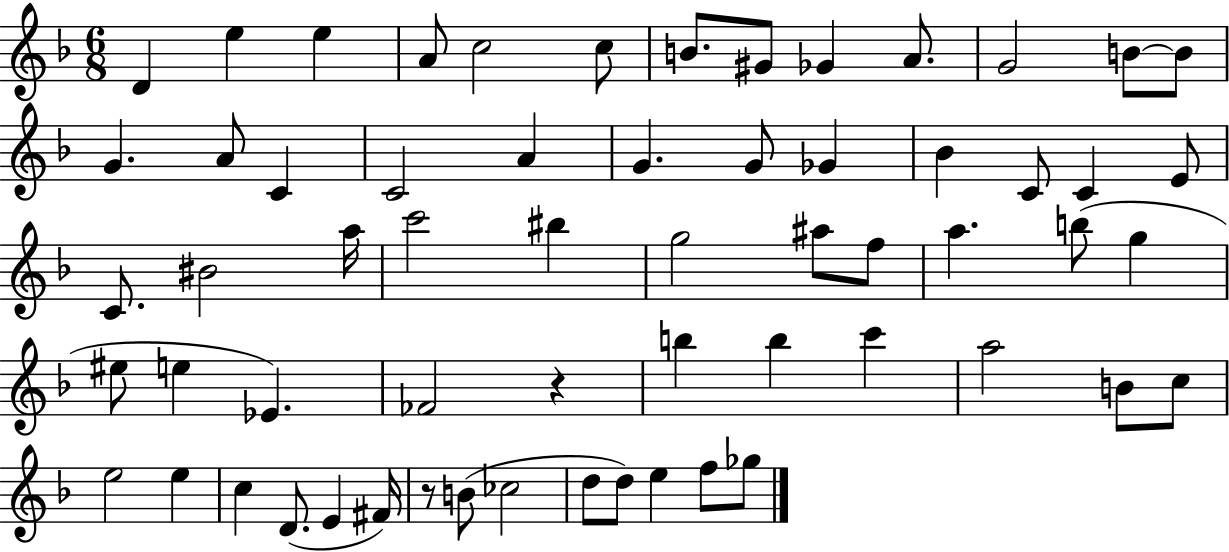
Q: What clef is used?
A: treble